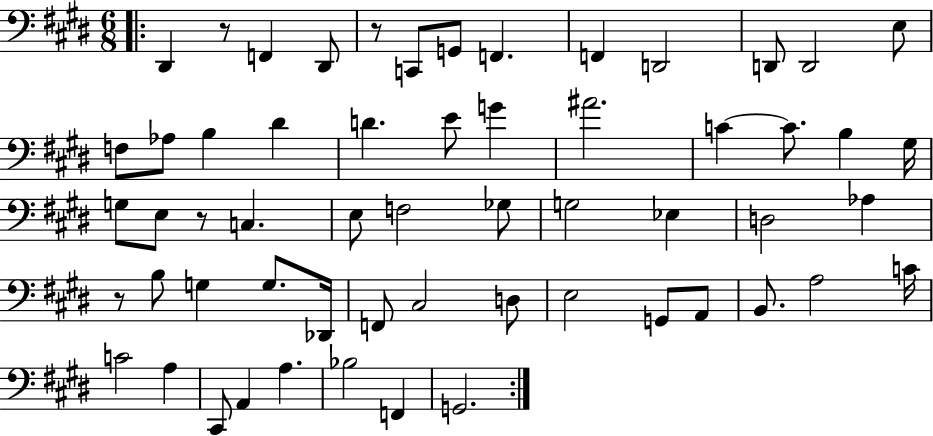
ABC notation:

X:1
T:
M:6/8
L:1/8
K:E clef=bass
|: D,,2 z =F,,2 D,, | z =C,, =G,, =F,,3 | =F,,2 =D,,4 | =D,, =D,,4 E, |
=F, _A, B,2 D2 | =D3 E =G2 | ^A6 | =C2- =C3/2 B,2 G,/2 |
=G, E, z =C,3 | E, =F,4 _G, | =G,4 _E,2 | =D,4 _A,2 |
z B, =G,2 =G,3/2 _D,,/2 | =F,, C,4 =D, | E,4 =G,, A,, | B,,3/2 A,4 =C/2 |
=C4 A,2 | C,, A,,2 A,3 | _B,4 =F,,2 | =G,,6 :|